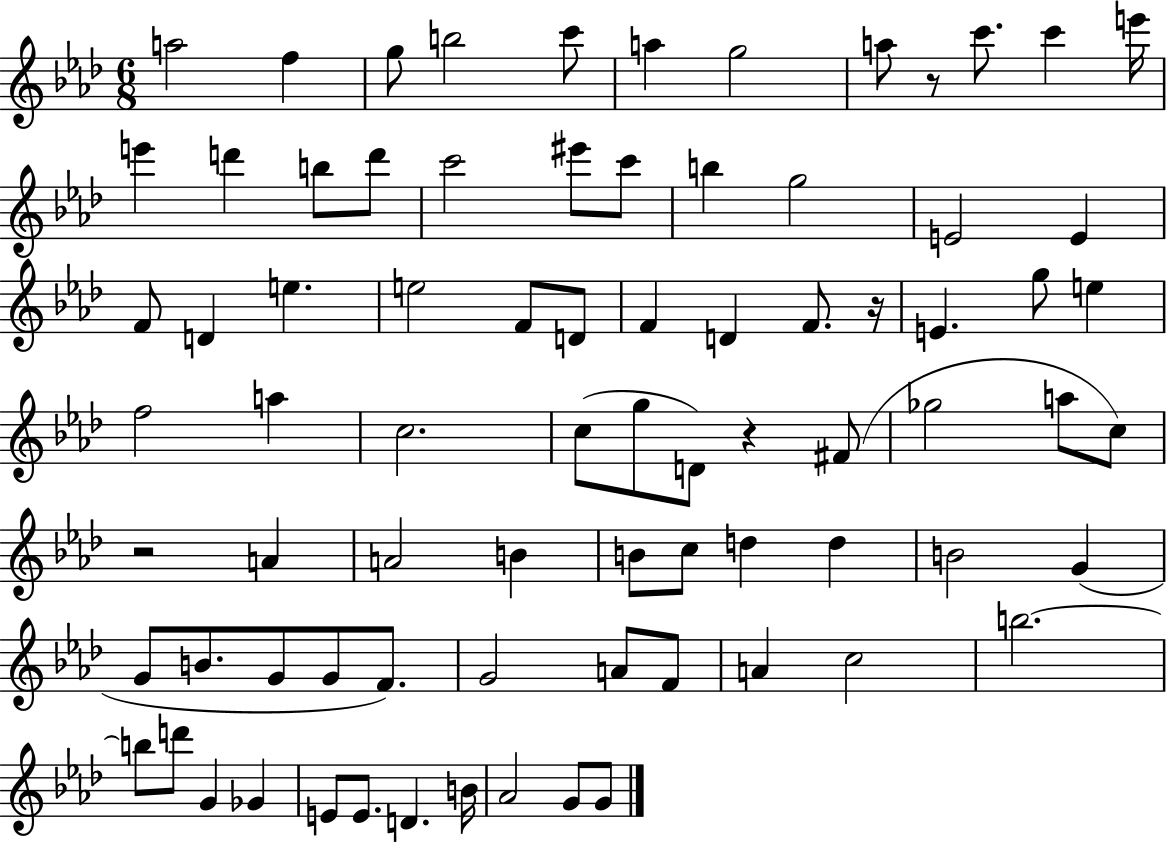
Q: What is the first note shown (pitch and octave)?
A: A5